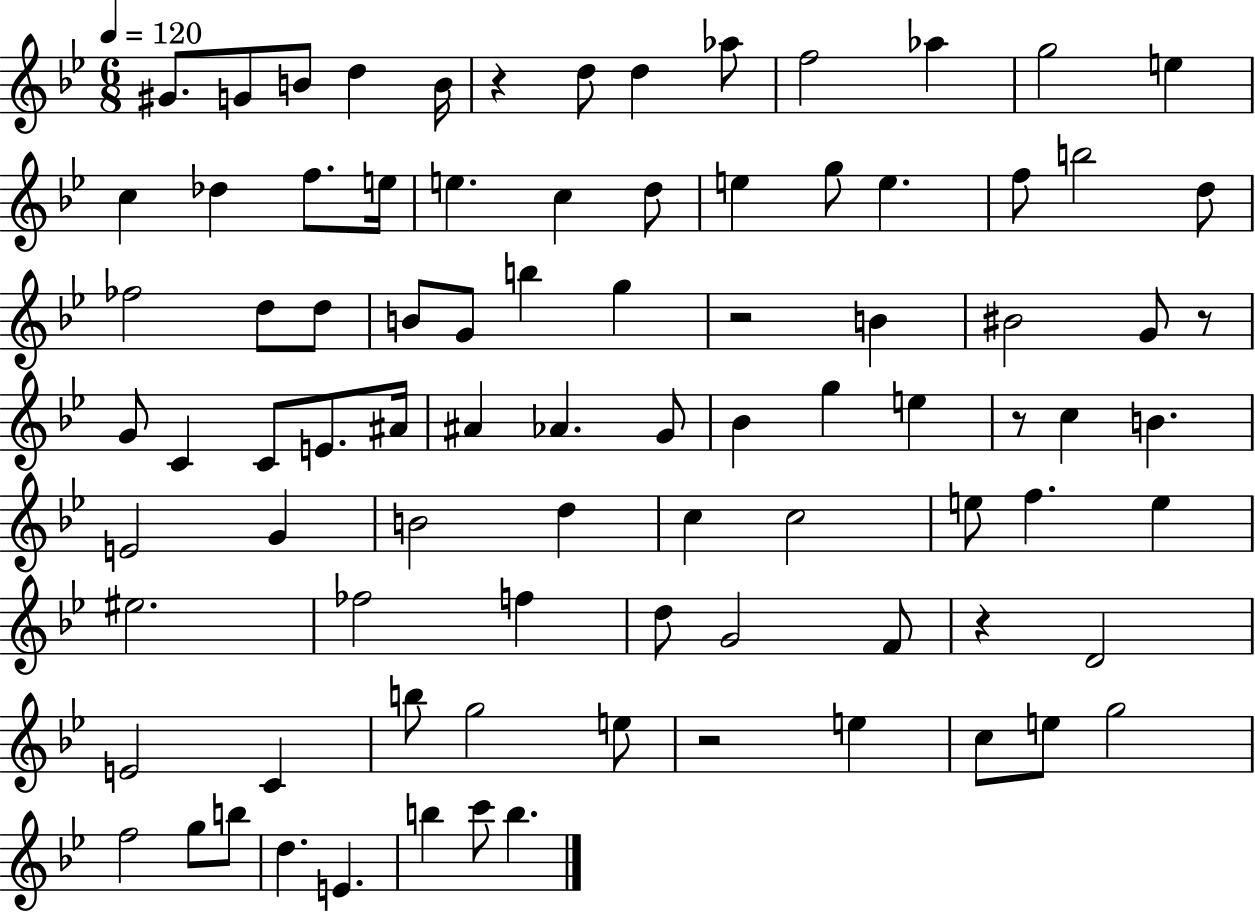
G#4/e. G4/e B4/e D5/q B4/s R/q D5/e D5/q Ab5/e F5/h Ab5/q G5/h E5/q C5/q Db5/q F5/e. E5/s E5/q. C5/q D5/e E5/q G5/e E5/q. F5/e B5/h D5/e Fb5/h D5/e D5/e B4/e G4/e B5/q G5/q R/h B4/q B#4/h G4/e R/e G4/e C4/q C4/e E4/e. A#4/s A#4/q Ab4/q. G4/e Bb4/q G5/q E5/q R/e C5/q B4/q. E4/h G4/q B4/h D5/q C5/q C5/h E5/e F5/q. E5/q E#5/h. Fb5/h F5/q D5/e G4/h F4/e R/q D4/h E4/h C4/q B5/e G5/h E5/e R/h E5/q C5/e E5/e G5/h F5/h G5/e B5/e D5/q. E4/q. B5/q C6/e B5/q.